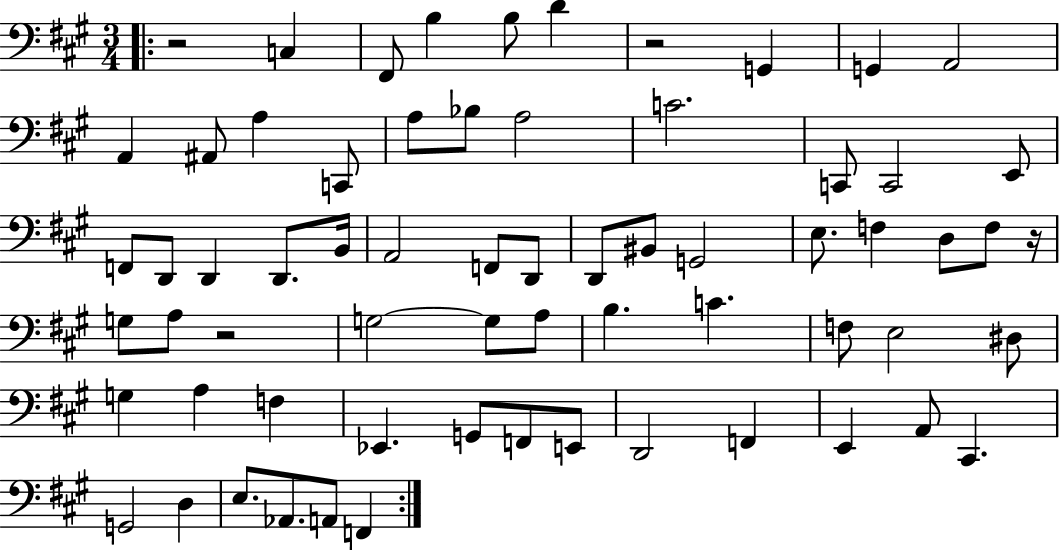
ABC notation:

X:1
T:
M:3/4
L:1/8
K:A clef=bass
|: z4 =C,2 | F,, B,2 B, D2 | z4 =G,,2 | =G,,2 A,,4 |
A,,2 ^A,, =A,2 =C,, | A, _B, A,4 | =C6 | =C,, =C,,4 E,, |
=F,, D,, D,,2 D,,3/2 B,,/2 | A,,4 =F,, D,, | D,, ^B,, =G,,4 | E,3/2 =F,2 D, =F, z/2 |
=G, A, z4 | =G,4- =G, A, | B,3 =C3 | =F, E,4 ^D, |
=G,2 A,2 =F,2 | _E,,3 =G,, =F,, =E,, | D,,4 =F,,2 | E,,2 A,, C,,3 |
=G,,4 D,2 | E,3/2 _A,,3/2 =A,, =F,,2 :|